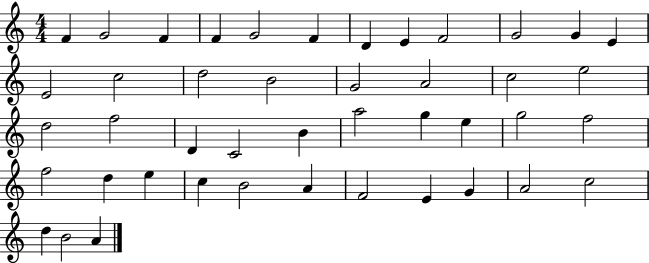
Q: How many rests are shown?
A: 0